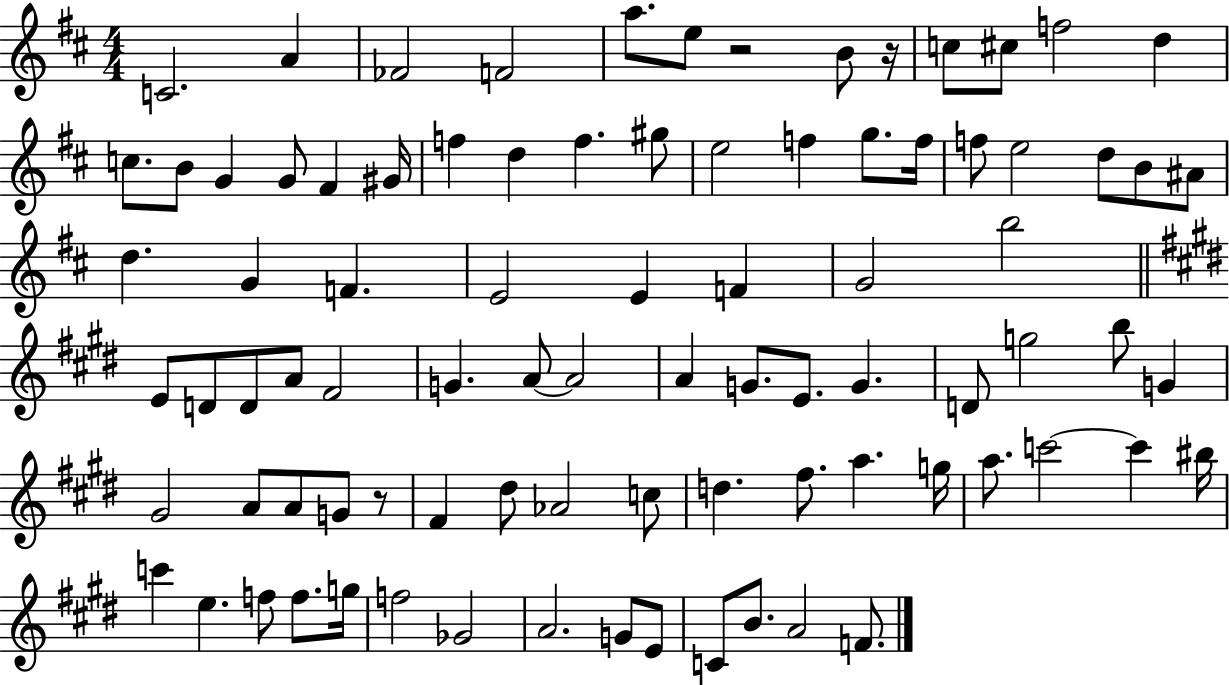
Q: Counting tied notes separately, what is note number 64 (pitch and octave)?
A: F#5